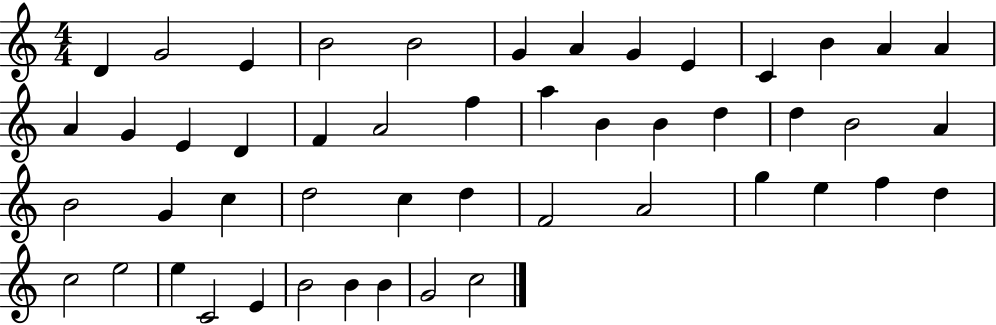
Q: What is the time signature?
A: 4/4